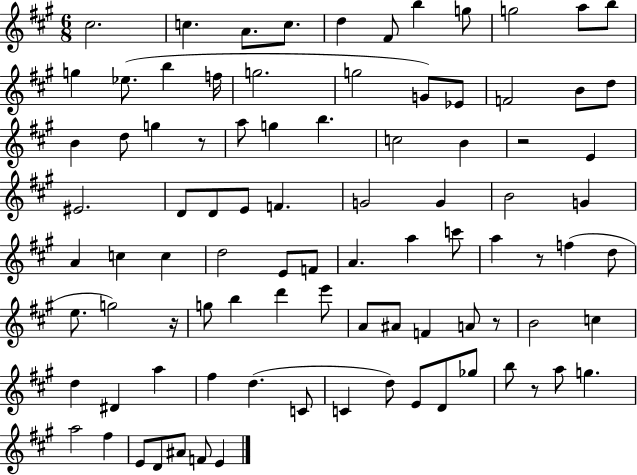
{
  \clef treble
  \numericTimeSignature
  \time 6/8
  \key a \major
  cis''2. | c''4. a'8. c''8. | d''4 fis'8 b''4 g''8 | g''2 a''8 b''8 | \break g''4 ees''8.( b''4 f''16 | g''2. | g''2 g'8) ees'8 | f'2 b'8 d''8 | \break b'4 d''8 g''4 r8 | a''8 g''4 b''4. | c''2 b'4 | r2 e'4 | \break eis'2. | d'8 d'8 e'8 f'4. | g'2 g'4 | b'2 g'4 | \break a'4 c''4 c''4 | d''2 e'8 f'8 | a'4. a''4 c'''8 | a''4 r8 f''4( d''8 | \break e''8. g''2) r16 | g''8 b''4 d'''4 e'''8 | a'8 ais'8 f'4 a'8 r8 | b'2 c''4 | \break d''4 dis'4 a''4 | fis''4 d''4.( c'8 | c'4 d''8) e'8 d'8 ges''8 | b''8 r8 a''8 g''4. | \break a''2 fis''4 | e'8 d'8 ais'8 f'8 e'4 | \bar "|."
}